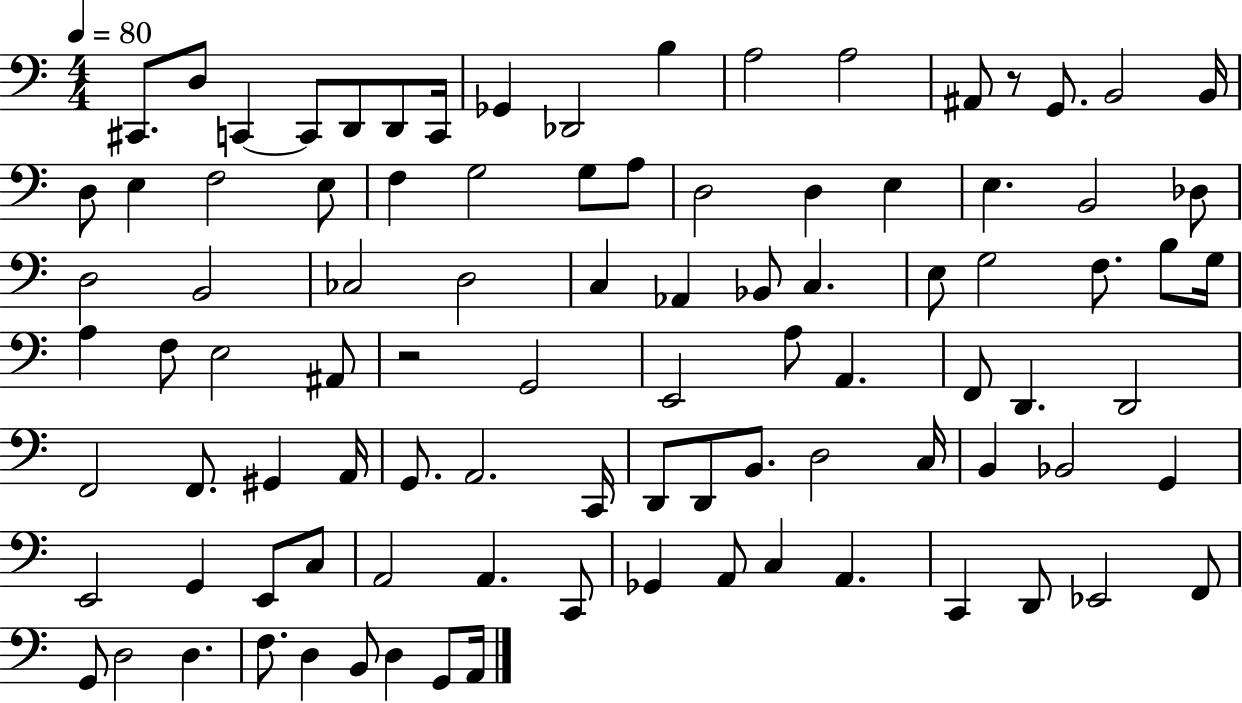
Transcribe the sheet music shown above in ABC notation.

X:1
T:
M:4/4
L:1/8
Q:1/4=80
K:C clef=bass
^C,,3/2 D, =C,,2- =C,, D,, D,, =C,,/2 | _G,,2 _D,,4 B,2 | A,4 A,4 | ^A,, z G,,3/2 B,,4 B,,/2 |
D, E,2 F,4 E, | F,2 G,4 G, A, | D,4 D,2 E,2 | E,3 B,,4 _D, |
D,4 B,,4 | _C,4 D,4 | C,2 _A,,2 _B,, C,3 | E, G,4 F,3/2 B, G,/2 |
A,2 F, E,4 ^A,, | z4 G,,4 | E,,4 A, A,,3 | F,, D,,3 D,,4 |
F,,4 F,,3/2 ^G,,2 A,,/2 | G,,3/2 A,,6 C,,/2 | D,, D,, B,,3/2 D,4 C,/2 | B,,2 _B,,4 G,,2 |
E,,4 G,,2 E,, C, | A,,4 A,,3 C,, | _G,,2 A,, C,2 A,,3 | C,,2 D,, _E,,4 F,, |
G,, D,4 D,3 | F,3/2 D,2 B,, D,2 G,, A,,/2 |]